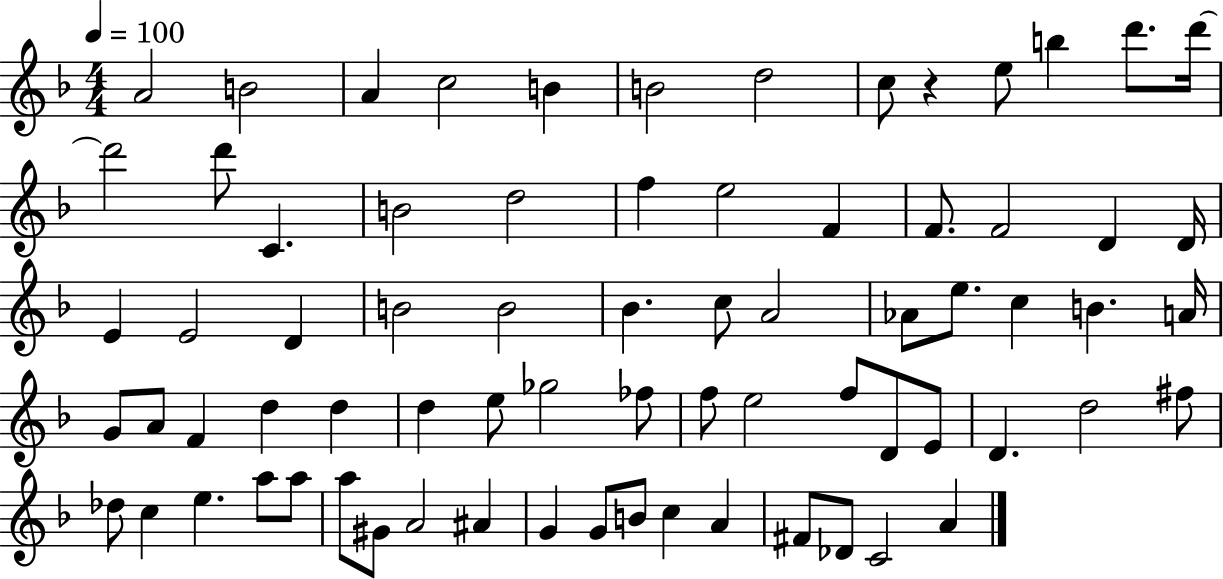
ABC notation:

X:1
T:
M:4/4
L:1/8
Q:1/4=100
K:F
A4 =B4 | A2 c4 =B2 | =B4 d4 | c z2 e =b2 d'3/2 d'/2- |
d'4 d' C3 | =B4 d4 | f2 e4 F2 | F3/2 F4 D2 D/2 |
E2 E4 D2 | =B4 =B4 | B3 c A4 | _A e3/2 c2 =B3 =A/2 |
G A F2 d2 d2 | d2 e _g4 _f | f e4 f D E | D3 d4 ^f |
_d c2 e3 a a | a ^G A4 ^A2 | G2 G =B c2 A2 | ^F _D C4 A2 |]